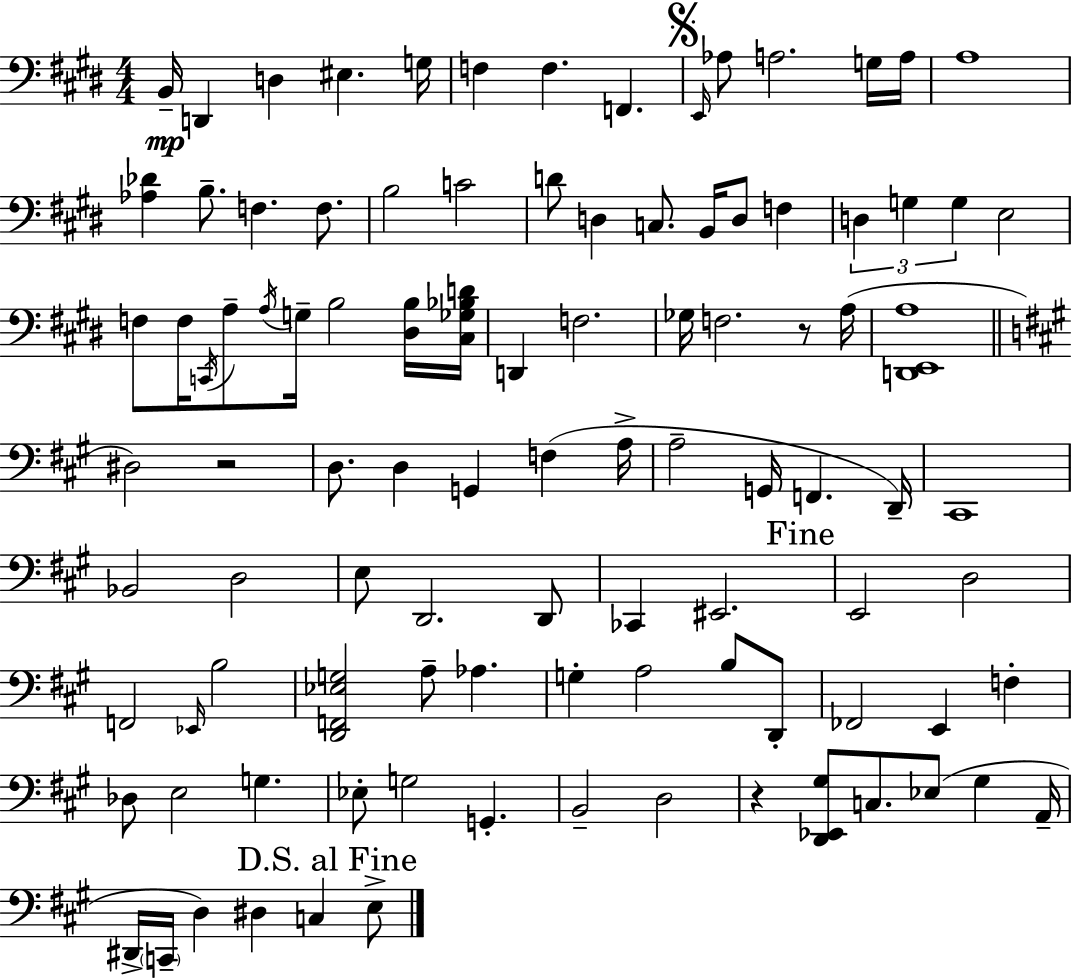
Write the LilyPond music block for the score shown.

{
  \clef bass
  \numericTimeSignature
  \time 4/4
  \key e \major
  b,16--\mp d,4 d4 eis4. g16 | f4 f4. f,4. | \mark \markup { \musicglyph "scripts.segno" } \grace { e,16 } aes8 a2. g16 a16 | a1 | \break <aes des'>4 b8.-- f4. f8. | b2 c'2 | d'8 d4 c8. b,16 d8 f4 | \tuplet 3/2 { d4 g4 g4 } e2 | \break f8 f16 \acciaccatura { c,16 } a8-- \acciaccatura { a16 } g16-- b2 <dis b>16 <cis ges bes d'>16 | d,4 f2. | ges16 f2. r8 a16( | <d, e, a>1 | \break \bar "||" \break \key a \major dis2) r2 | d8. d4 g,4 f4( a16-> | a2-- g,16 f,4. d,16--) | cis,1 | \break bes,2 d2 | e8 d,2. d,8 | ces,4 eis,2. | \once \override Score.RehearsalMark.break-visibility = #begin-of-line-invisible \once \override Score.RehearsalMark.self-alignment-X = #RIGHT \mark "Fine" e,2 d2 | \break f,2 \grace { ees,16 } b2 | <d, f, ees g>2 a8-- aes4. | g4-. a2 b8 d,8-. | fes,2 e,4 f4-. | \break des8 e2 g4. | ees8-. g2 g,4.-. | b,2-- d2 | r4 <d, ees, gis>8 c8. ees8( gis4 a,16-- | \break dis,16-> \parenthesize c,16-- d4) dis4 c4 e8-> | \once \override Score.RehearsalMark.break-visibility = #begin-of-line-invisible \once \override Score.RehearsalMark.self-alignment-X = #RIGHT \mark "D.S. al Fine" \bar "|."
}